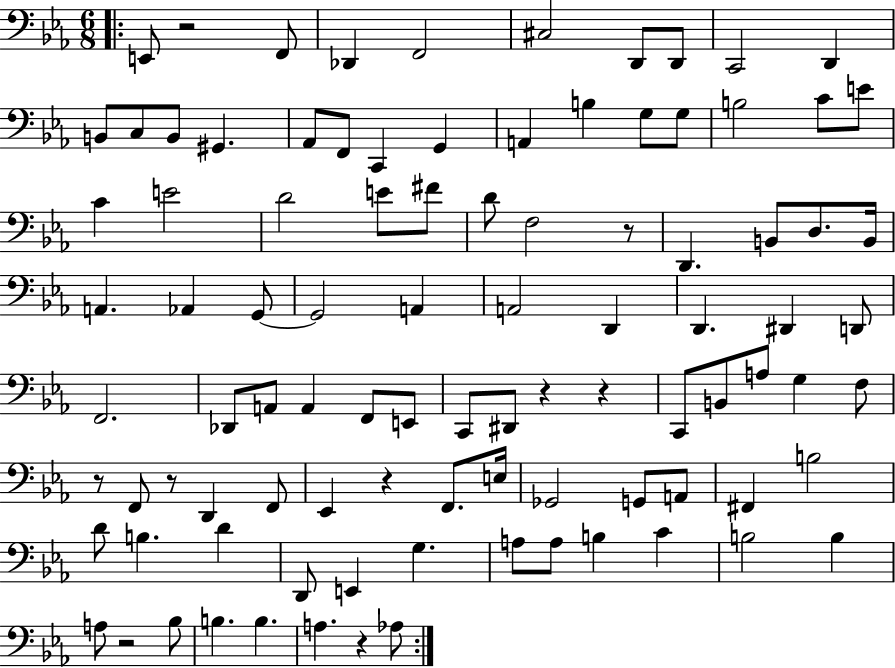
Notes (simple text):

E2/e R/h F2/e Db2/q F2/h C#3/h D2/e D2/e C2/h D2/q B2/e C3/e B2/e G#2/q. Ab2/e F2/e C2/q G2/q A2/q B3/q G3/e G3/e B3/h C4/e E4/e C4/q E4/h D4/h E4/e F#4/e D4/e F3/h R/e D2/q. B2/e D3/e. B2/s A2/q. Ab2/q G2/e G2/h A2/q A2/h D2/q D2/q. D#2/q D2/e F2/h. Db2/e A2/e A2/q F2/e E2/e C2/e D#2/e R/q R/q C2/e B2/e A3/e G3/q F3/e R/e F2/e R/e D2/q F2/e Eb2/q R/q F2/e. E3/s Gb2/h G2/e A2/e F#2/q B3/h D4/e B3/q. D4/q D2/e E2/q G3/q. A3/e A3/e B3/q C4/q B3/h B3/q A3/e R/h Bb3/e B3/q. B3/q. A3/q. R/q Ab3/e